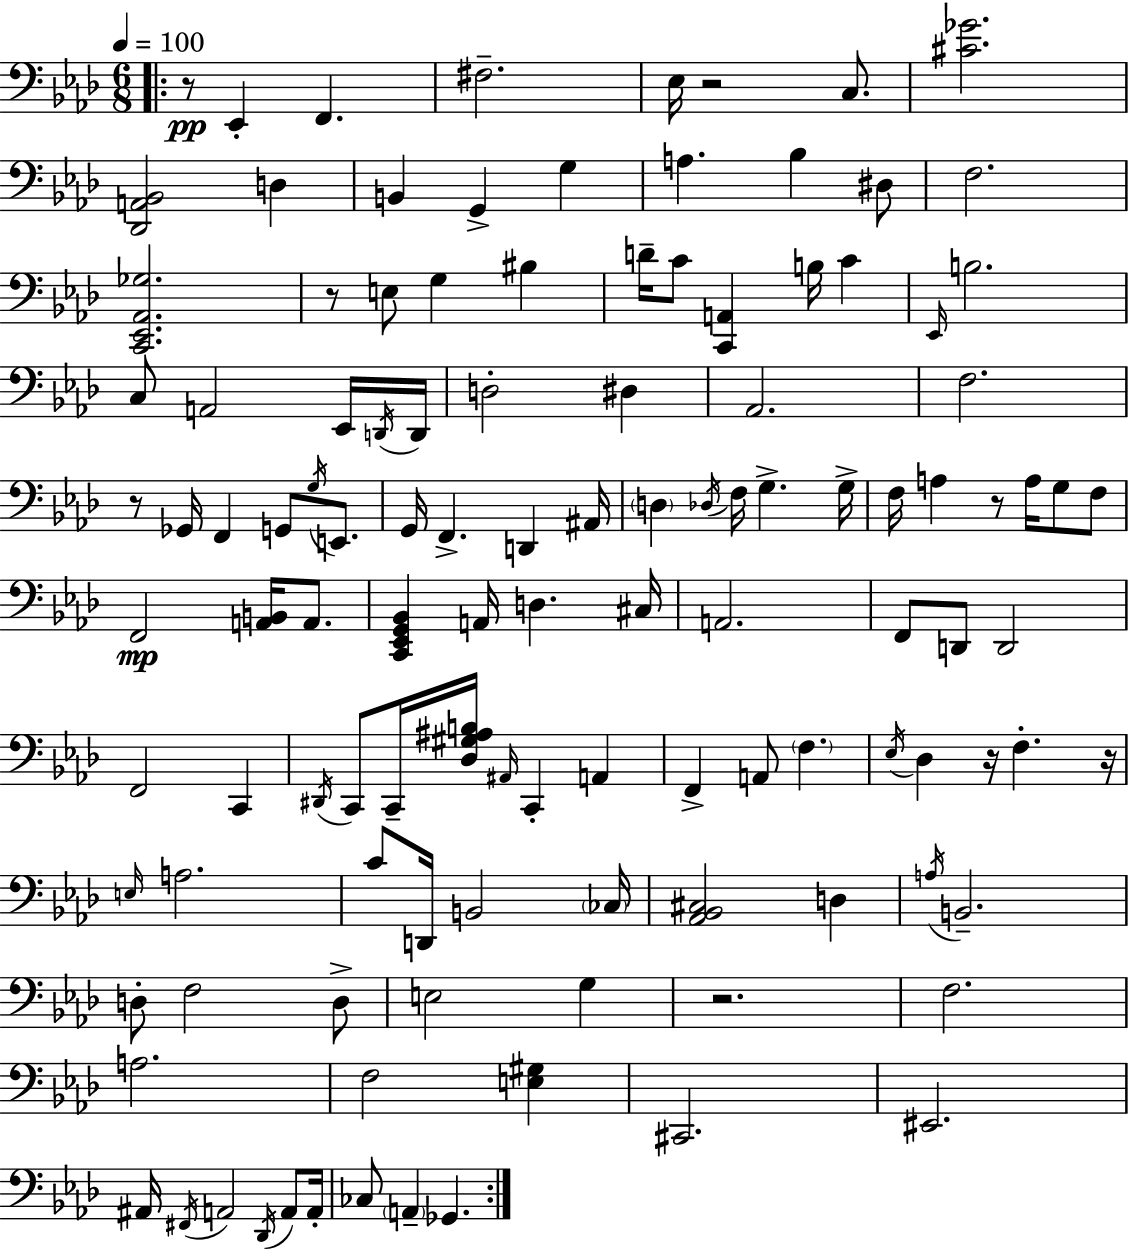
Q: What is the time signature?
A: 6/8